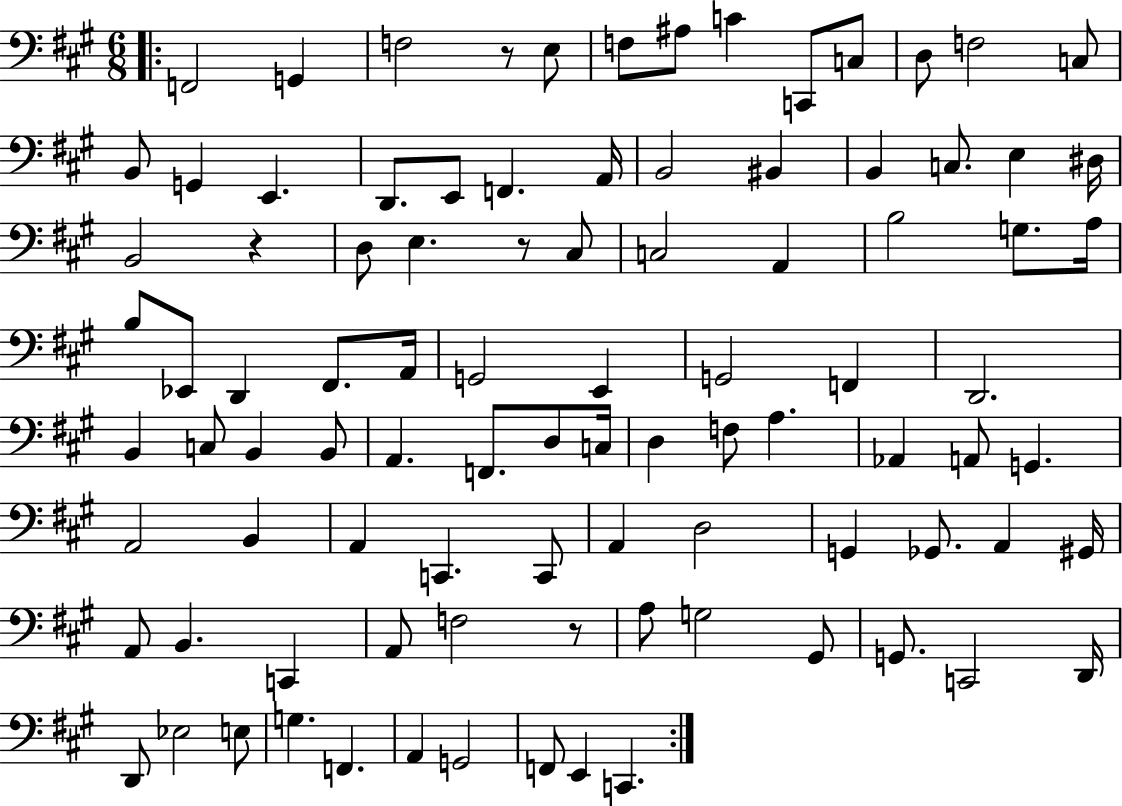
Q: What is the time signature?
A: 6/8